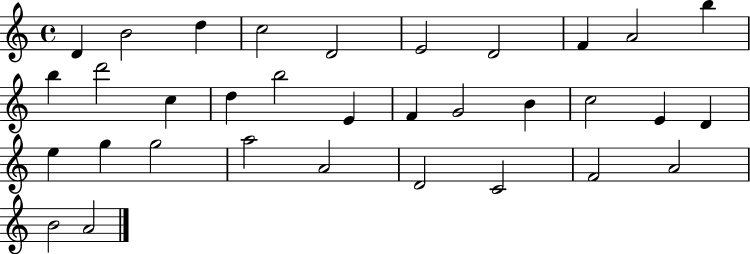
X:1
T:
M:C
L:1/8
K:C
D2 B4 d2 | c4 D4 | E4 D4 | F2 A4 b2 |
b2 d'4 c2 | d2 b4 E2 | F2 G4 B2 | c4 E2 D2 |
e2 g2 g4 | a4 A4 | D4 C4 | F4 A4 |
B4 A4 |]